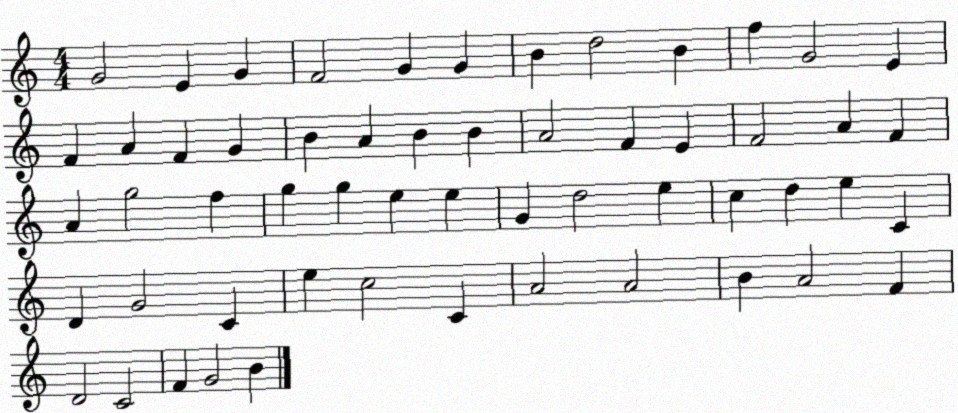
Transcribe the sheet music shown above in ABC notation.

X:1
T:
M:4/4
L:1/8
K:C
G4 E2 G2 | F4 G2 G2 | B2 d4 B2 | f2 G4 E2 |
F2 A2 F2 G2 | B2 A2 B2 B2 | A4 F2 E2 | F4 A2 F2 |
A2 g4 f2 | g2 g2 e2 e2 | G2 d4 e2 | c2 d2 e2 C2 |
D2 G4 C2 | e2 c4 C2 | A4 A4 | B2 A4 F2 |
D4 C4 | F2 G4 B2 |]